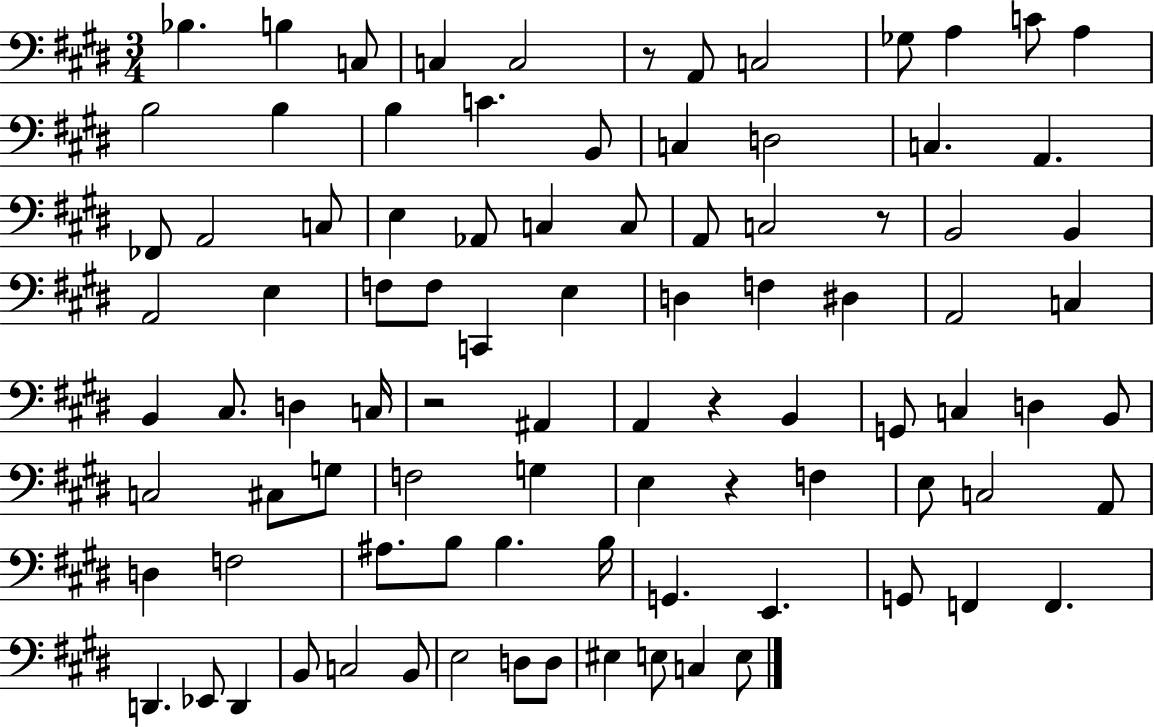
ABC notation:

X:1
T:
M:3/4
L:1/8
K:E clef=bass
_B,3 =B,2 =C, | =C,2 =C,4 | z A,, =C,4 | _G, A,2 =C A,2 |
B,4 B,2 | B,2 =C3 B,, | =C,2 =D,4 | =C,3 A,,3 |
_F,, A,,4 =C, | E,2 _A,, =C,2 =C, | A,, =C,4 z | B,,4 B,,2 |
A,,4 E,2 | =F, =F, =C,,2 E,2 | =D,2 =F,2 ^D,2 | A,,4 =C,2 |
B,,2 C,3/2 =D,2 =C,/2 | z4 ^A,,2 | A,,2 z2 B,,2 | =G,, =C,2 =D,2 B,, |
=C,4 ^C, =G, | =F,4 =G,2 | E,2 z2 =F,2 | E, =C,4 A,, |
=D,2 =F,4 | ^A,3/2 B, B,3 B,/2 | =G,,3 E,,3 | =G,, =F,,2 =F,,3 |
=D,,3 _E,, =D,,2 | B,, =C,4 B,, | E,4 =D, =D, | ^E,2 =E, =C,2 =E, |]